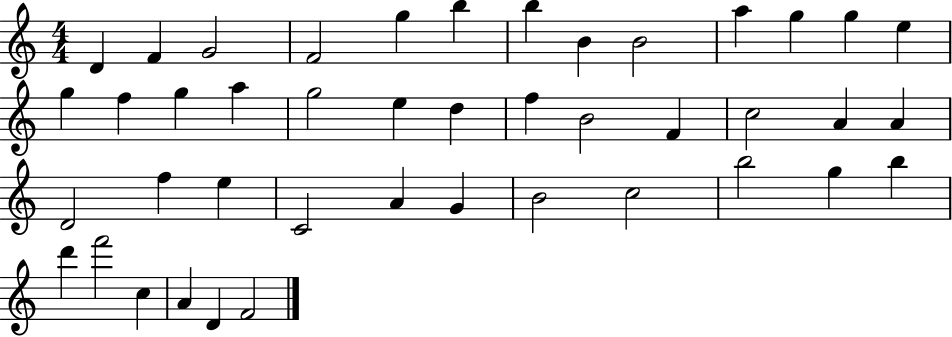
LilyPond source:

{
  \clef treble
  \numericTimeSignature
  \time 4/4
  \key c \major
  d'4 f'4 g'2 | f'2 g''4 b''4 | b''4 b'4 b'2 | a''4 g''4 g''4 e''4 | \break g''4 f''4 g''4 a''4 | g''2 e''4 d''4 | f''4 b'2 f'4 | c''2 a'4 a'4 | \break d'2 f''4 e''4 | c'2 a'4 g'4 | b'2 c''2 | b''2 g''4 b''4 | \break d'''4 f'''2 c''4 | a'4 d'4 f'2 | \bar "|."
}